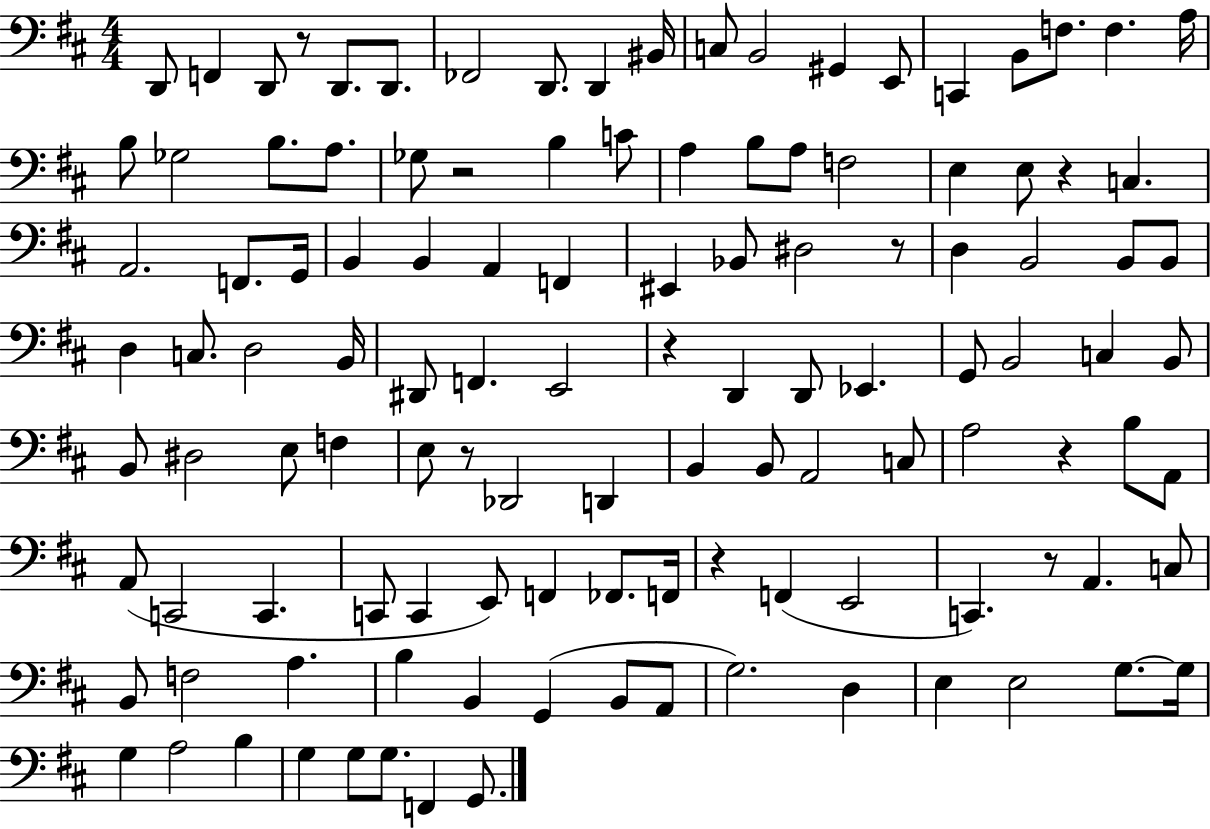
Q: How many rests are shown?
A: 9